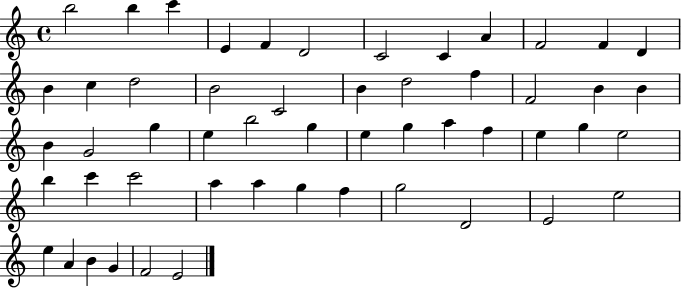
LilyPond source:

{
  \clef treble
  \time 4/4
  \defaultTimeSignature
  \key c \major
  b''2 b''4 c'''4 | e'4 f'4 d'2 | c'2 c'4 a'4 | f'2 f'4 d'4 | \break b'4 c''4 d''2 | b'2 c'2 | b'4 d''2 f''4 | f'2 b'4 b'4 | \break b'4 g'2 g''4 | e''4 b''2 g''4 | e''4 g''4 a''4 f''4 | e''4 g''4 e''2 | \break b''4 c'''4 c'''2 | a''4 a''4 g''4 f''4 | g''2 d'2 | e'2 e''2 | \break e''4 a'4 b'4 g'4 | f'2 e'2 | \bar "|."
}